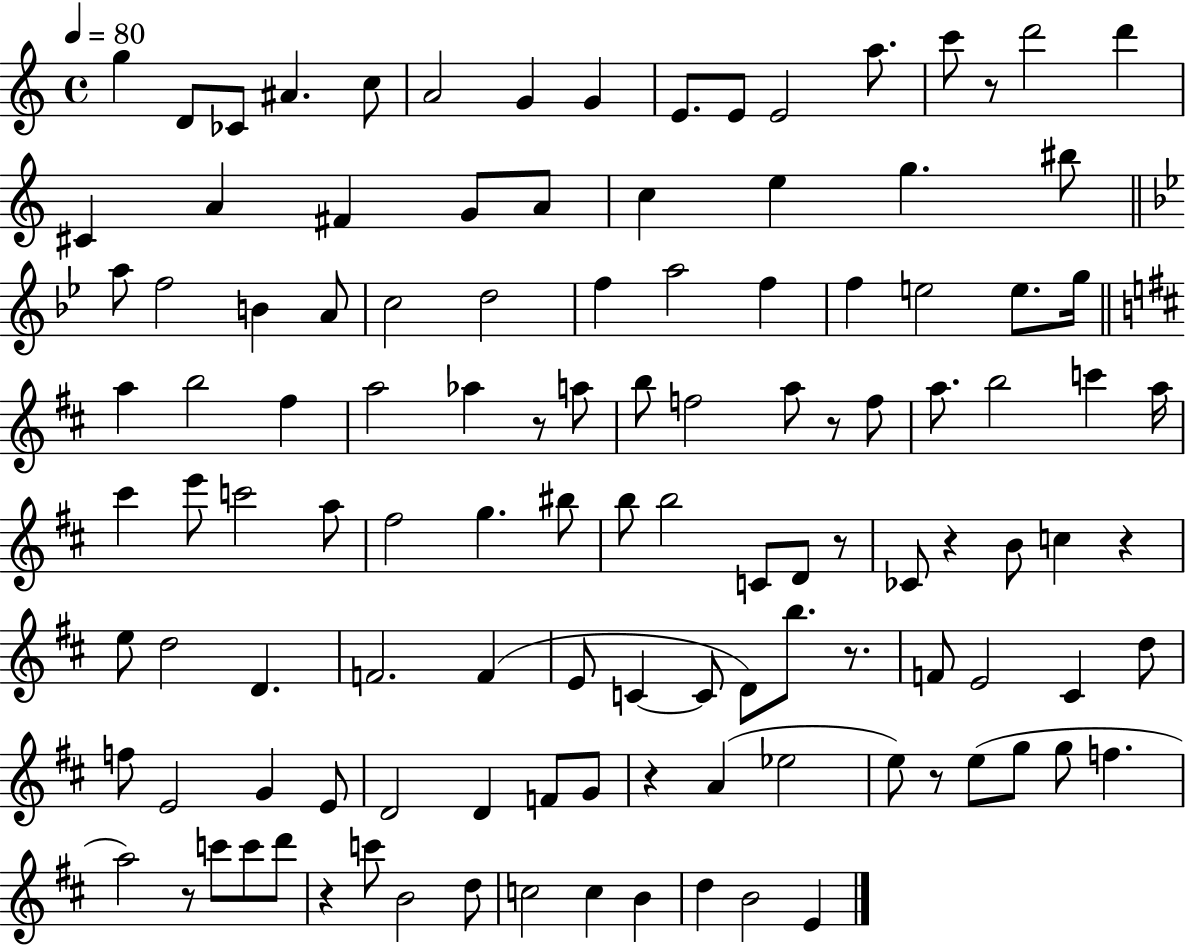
X:1
T:
M:C
L:1/8
Q:1/4=80
K:C
g2 D _C ^A3 =c | A4 G2 G2 | E3/2 E E4 a3/2 | c' z d'4 d'2 |
^C2 A2 ^F2 G A | c2 e2 g3 ^b ||
K:Gm
a f4 =B2 A | c4 d4 | f2 a4 f2 | f2 =e4 =e3/2 g/2 ||
K:D
a2 b4 f2 | a4 _a2 z =a | b =f4 a z =f | a3/2 b4 =c'2 a/2 |
c'2 e' =c'4 a | f4 g3 ^b | b b4 =C D z | _C z2 B =c2 z2 |
e d4 D3 | =F6 (=F2 | E =C2- =C D) b3/2 z3/2 | =F E4 C2 d |
=f E4 G2 E | D4 D2 =F G | z2 (A2 _e4 | e) z (e g g =f3 |
a4) z =c' =c' d' | z2 =c' B4 d | =c4 =c2 B2 | d2 B4 E2 |]